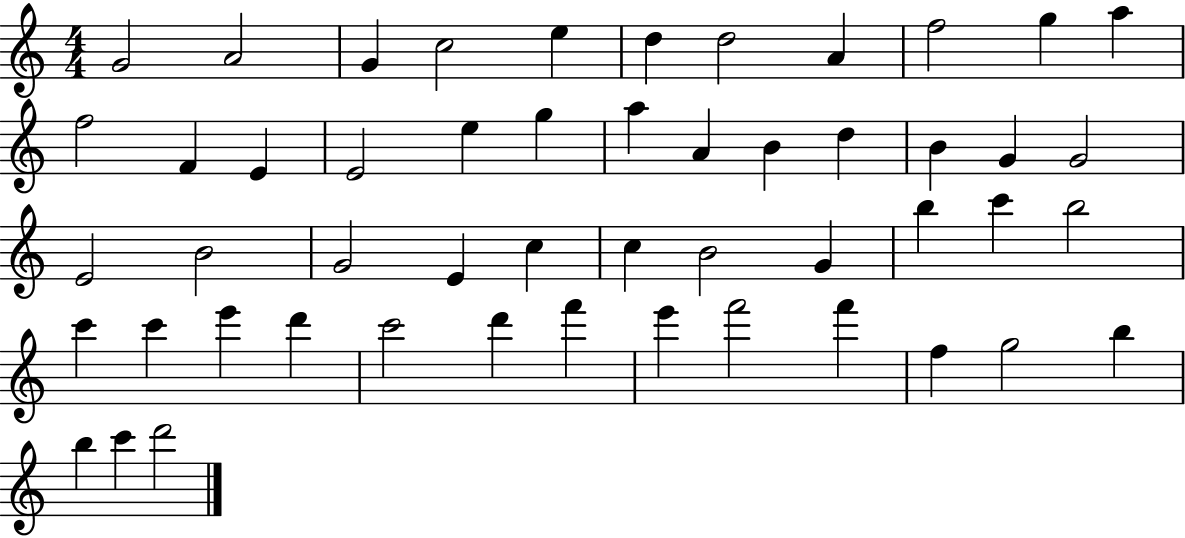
{
  \clef treble
  \numericTimeSignature
  \time 4/4
  \key c \major
  g'2 a'2 | g'4 c''2 e''4 | d''4 d''2 a'4 | f''2 g''4 a''4 | \break f''2 f'4 e'4 | e'2 e''4 g''4 | a''4 a'4 b'4 d''4 | b'4 g'4 g'2 | \break e'2 b'2 | g'2 e'4 c''4 | c''4 b'2 g'4 | b''4 c'''4 b''2 | \break c'''4 c'''4 e'''4 d'''4 | c'''2 d'''4 f'''4 | e'''4 f'''2 f'''4 | f''4 g''2 b''4 | \break b''4 c'''4 d'''2 | \bar "|."
}